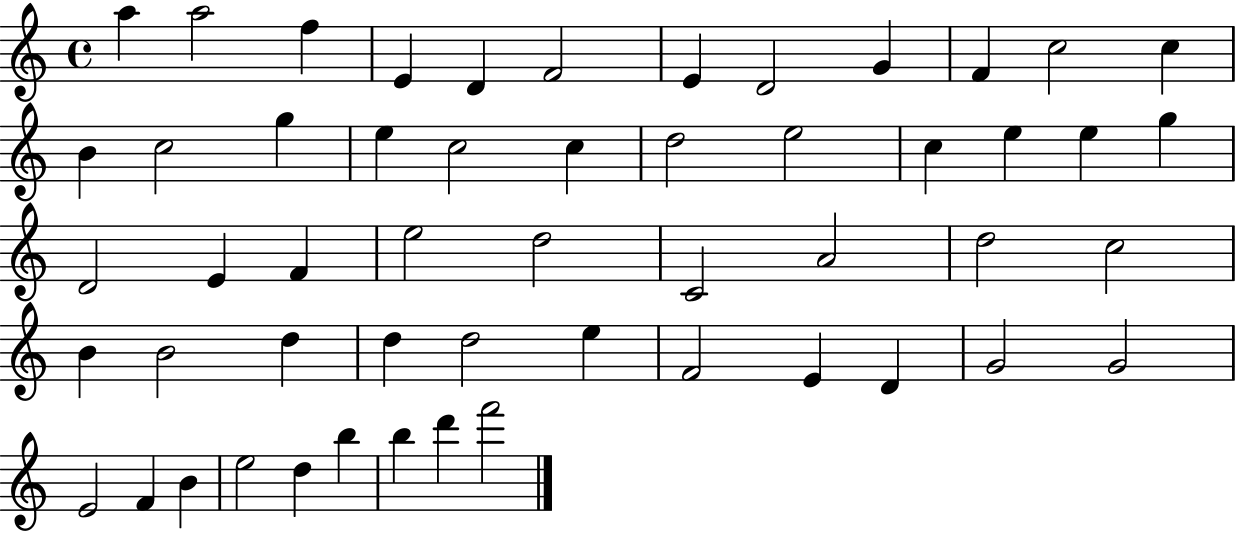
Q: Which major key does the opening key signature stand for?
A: C major